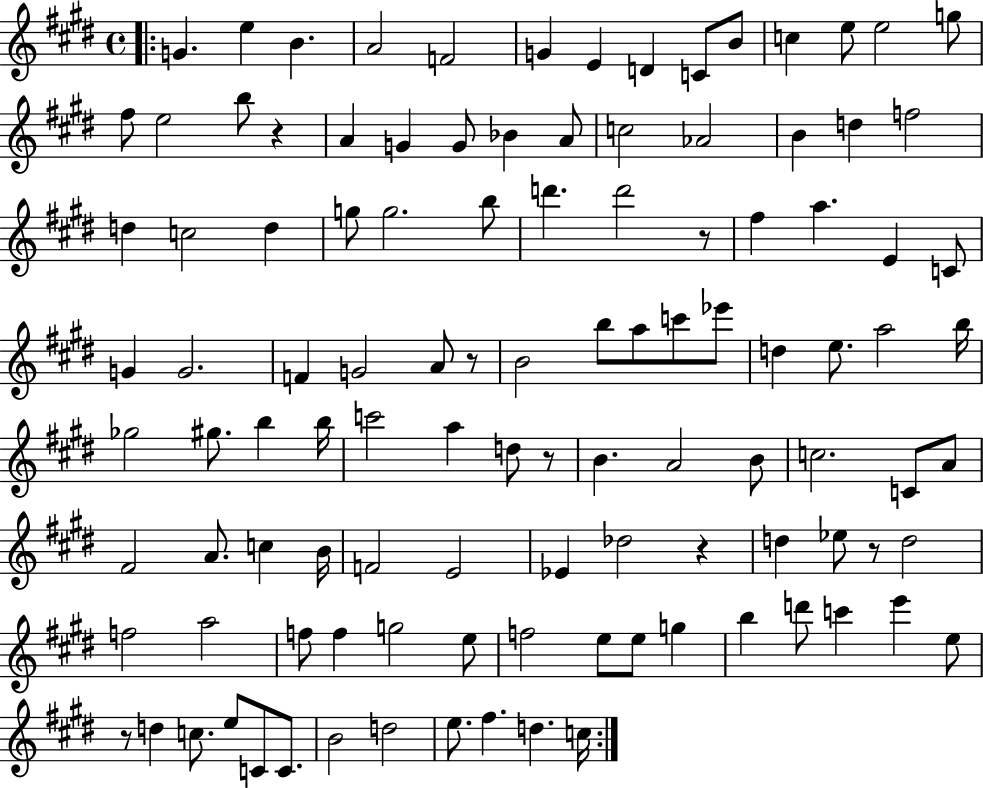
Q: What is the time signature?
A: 4/4